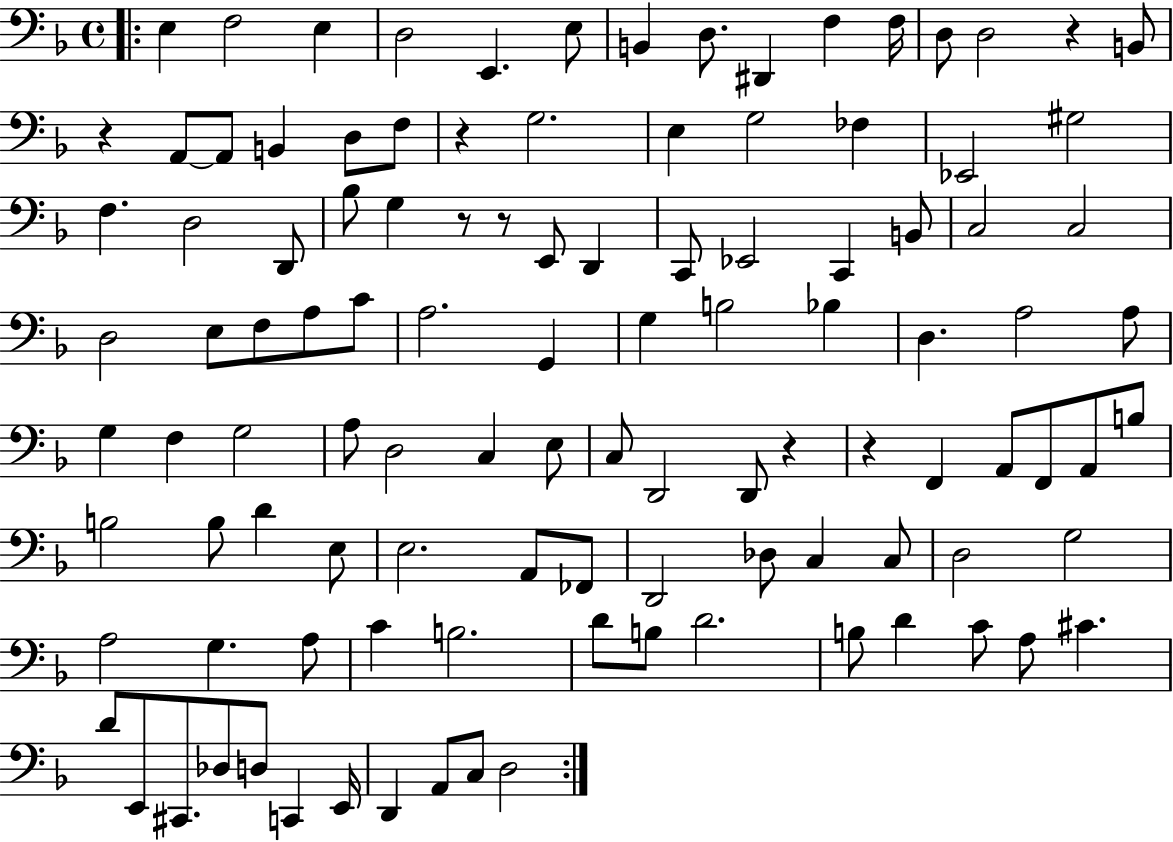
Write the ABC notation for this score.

X:1
T:
M:C
L:1/8
K:F clef=bass
|: E,2 F,4 E,2 | D,4 E,,3 E, | =B,,2 D,3/2 ^D,,2 F,2 F,/2 | D, D,4 z2 =B,, |
z2 A,,- A,, =B,,2 D, F, | z2 G,6 | E,2 G,4 _F,2 | _E,,4 ^G,4 |
F,3 D,4 D,, | B, G,2 z z E,, D,,2 | C,, _E,,4 C,,2 =B,, | C,4 C,4 |
D,4 E, F, A, C | A,6 G,,2 | G,2 =B,4 _B,2 | D,3 A,4 A, |
G,2 F,2 G,4 | A, D,4 C,2 E, | C, D,,4 D,, z2 | z2 F,,2 A,, F,, A,, =B, |
=B,4 =B, D2 E, | E,6 A,, _F,, | D,,4 _D, C,2 C, | D,4 G,4 |
A,4 G,3 A, | C2 =B,6 | D =B, D6 | =B, D2 C A, ^C3 |
D E,, ^C,,3/2 _D, =D, =C,,2 E,,/2 | D,,2 A,, C, D,4 :|